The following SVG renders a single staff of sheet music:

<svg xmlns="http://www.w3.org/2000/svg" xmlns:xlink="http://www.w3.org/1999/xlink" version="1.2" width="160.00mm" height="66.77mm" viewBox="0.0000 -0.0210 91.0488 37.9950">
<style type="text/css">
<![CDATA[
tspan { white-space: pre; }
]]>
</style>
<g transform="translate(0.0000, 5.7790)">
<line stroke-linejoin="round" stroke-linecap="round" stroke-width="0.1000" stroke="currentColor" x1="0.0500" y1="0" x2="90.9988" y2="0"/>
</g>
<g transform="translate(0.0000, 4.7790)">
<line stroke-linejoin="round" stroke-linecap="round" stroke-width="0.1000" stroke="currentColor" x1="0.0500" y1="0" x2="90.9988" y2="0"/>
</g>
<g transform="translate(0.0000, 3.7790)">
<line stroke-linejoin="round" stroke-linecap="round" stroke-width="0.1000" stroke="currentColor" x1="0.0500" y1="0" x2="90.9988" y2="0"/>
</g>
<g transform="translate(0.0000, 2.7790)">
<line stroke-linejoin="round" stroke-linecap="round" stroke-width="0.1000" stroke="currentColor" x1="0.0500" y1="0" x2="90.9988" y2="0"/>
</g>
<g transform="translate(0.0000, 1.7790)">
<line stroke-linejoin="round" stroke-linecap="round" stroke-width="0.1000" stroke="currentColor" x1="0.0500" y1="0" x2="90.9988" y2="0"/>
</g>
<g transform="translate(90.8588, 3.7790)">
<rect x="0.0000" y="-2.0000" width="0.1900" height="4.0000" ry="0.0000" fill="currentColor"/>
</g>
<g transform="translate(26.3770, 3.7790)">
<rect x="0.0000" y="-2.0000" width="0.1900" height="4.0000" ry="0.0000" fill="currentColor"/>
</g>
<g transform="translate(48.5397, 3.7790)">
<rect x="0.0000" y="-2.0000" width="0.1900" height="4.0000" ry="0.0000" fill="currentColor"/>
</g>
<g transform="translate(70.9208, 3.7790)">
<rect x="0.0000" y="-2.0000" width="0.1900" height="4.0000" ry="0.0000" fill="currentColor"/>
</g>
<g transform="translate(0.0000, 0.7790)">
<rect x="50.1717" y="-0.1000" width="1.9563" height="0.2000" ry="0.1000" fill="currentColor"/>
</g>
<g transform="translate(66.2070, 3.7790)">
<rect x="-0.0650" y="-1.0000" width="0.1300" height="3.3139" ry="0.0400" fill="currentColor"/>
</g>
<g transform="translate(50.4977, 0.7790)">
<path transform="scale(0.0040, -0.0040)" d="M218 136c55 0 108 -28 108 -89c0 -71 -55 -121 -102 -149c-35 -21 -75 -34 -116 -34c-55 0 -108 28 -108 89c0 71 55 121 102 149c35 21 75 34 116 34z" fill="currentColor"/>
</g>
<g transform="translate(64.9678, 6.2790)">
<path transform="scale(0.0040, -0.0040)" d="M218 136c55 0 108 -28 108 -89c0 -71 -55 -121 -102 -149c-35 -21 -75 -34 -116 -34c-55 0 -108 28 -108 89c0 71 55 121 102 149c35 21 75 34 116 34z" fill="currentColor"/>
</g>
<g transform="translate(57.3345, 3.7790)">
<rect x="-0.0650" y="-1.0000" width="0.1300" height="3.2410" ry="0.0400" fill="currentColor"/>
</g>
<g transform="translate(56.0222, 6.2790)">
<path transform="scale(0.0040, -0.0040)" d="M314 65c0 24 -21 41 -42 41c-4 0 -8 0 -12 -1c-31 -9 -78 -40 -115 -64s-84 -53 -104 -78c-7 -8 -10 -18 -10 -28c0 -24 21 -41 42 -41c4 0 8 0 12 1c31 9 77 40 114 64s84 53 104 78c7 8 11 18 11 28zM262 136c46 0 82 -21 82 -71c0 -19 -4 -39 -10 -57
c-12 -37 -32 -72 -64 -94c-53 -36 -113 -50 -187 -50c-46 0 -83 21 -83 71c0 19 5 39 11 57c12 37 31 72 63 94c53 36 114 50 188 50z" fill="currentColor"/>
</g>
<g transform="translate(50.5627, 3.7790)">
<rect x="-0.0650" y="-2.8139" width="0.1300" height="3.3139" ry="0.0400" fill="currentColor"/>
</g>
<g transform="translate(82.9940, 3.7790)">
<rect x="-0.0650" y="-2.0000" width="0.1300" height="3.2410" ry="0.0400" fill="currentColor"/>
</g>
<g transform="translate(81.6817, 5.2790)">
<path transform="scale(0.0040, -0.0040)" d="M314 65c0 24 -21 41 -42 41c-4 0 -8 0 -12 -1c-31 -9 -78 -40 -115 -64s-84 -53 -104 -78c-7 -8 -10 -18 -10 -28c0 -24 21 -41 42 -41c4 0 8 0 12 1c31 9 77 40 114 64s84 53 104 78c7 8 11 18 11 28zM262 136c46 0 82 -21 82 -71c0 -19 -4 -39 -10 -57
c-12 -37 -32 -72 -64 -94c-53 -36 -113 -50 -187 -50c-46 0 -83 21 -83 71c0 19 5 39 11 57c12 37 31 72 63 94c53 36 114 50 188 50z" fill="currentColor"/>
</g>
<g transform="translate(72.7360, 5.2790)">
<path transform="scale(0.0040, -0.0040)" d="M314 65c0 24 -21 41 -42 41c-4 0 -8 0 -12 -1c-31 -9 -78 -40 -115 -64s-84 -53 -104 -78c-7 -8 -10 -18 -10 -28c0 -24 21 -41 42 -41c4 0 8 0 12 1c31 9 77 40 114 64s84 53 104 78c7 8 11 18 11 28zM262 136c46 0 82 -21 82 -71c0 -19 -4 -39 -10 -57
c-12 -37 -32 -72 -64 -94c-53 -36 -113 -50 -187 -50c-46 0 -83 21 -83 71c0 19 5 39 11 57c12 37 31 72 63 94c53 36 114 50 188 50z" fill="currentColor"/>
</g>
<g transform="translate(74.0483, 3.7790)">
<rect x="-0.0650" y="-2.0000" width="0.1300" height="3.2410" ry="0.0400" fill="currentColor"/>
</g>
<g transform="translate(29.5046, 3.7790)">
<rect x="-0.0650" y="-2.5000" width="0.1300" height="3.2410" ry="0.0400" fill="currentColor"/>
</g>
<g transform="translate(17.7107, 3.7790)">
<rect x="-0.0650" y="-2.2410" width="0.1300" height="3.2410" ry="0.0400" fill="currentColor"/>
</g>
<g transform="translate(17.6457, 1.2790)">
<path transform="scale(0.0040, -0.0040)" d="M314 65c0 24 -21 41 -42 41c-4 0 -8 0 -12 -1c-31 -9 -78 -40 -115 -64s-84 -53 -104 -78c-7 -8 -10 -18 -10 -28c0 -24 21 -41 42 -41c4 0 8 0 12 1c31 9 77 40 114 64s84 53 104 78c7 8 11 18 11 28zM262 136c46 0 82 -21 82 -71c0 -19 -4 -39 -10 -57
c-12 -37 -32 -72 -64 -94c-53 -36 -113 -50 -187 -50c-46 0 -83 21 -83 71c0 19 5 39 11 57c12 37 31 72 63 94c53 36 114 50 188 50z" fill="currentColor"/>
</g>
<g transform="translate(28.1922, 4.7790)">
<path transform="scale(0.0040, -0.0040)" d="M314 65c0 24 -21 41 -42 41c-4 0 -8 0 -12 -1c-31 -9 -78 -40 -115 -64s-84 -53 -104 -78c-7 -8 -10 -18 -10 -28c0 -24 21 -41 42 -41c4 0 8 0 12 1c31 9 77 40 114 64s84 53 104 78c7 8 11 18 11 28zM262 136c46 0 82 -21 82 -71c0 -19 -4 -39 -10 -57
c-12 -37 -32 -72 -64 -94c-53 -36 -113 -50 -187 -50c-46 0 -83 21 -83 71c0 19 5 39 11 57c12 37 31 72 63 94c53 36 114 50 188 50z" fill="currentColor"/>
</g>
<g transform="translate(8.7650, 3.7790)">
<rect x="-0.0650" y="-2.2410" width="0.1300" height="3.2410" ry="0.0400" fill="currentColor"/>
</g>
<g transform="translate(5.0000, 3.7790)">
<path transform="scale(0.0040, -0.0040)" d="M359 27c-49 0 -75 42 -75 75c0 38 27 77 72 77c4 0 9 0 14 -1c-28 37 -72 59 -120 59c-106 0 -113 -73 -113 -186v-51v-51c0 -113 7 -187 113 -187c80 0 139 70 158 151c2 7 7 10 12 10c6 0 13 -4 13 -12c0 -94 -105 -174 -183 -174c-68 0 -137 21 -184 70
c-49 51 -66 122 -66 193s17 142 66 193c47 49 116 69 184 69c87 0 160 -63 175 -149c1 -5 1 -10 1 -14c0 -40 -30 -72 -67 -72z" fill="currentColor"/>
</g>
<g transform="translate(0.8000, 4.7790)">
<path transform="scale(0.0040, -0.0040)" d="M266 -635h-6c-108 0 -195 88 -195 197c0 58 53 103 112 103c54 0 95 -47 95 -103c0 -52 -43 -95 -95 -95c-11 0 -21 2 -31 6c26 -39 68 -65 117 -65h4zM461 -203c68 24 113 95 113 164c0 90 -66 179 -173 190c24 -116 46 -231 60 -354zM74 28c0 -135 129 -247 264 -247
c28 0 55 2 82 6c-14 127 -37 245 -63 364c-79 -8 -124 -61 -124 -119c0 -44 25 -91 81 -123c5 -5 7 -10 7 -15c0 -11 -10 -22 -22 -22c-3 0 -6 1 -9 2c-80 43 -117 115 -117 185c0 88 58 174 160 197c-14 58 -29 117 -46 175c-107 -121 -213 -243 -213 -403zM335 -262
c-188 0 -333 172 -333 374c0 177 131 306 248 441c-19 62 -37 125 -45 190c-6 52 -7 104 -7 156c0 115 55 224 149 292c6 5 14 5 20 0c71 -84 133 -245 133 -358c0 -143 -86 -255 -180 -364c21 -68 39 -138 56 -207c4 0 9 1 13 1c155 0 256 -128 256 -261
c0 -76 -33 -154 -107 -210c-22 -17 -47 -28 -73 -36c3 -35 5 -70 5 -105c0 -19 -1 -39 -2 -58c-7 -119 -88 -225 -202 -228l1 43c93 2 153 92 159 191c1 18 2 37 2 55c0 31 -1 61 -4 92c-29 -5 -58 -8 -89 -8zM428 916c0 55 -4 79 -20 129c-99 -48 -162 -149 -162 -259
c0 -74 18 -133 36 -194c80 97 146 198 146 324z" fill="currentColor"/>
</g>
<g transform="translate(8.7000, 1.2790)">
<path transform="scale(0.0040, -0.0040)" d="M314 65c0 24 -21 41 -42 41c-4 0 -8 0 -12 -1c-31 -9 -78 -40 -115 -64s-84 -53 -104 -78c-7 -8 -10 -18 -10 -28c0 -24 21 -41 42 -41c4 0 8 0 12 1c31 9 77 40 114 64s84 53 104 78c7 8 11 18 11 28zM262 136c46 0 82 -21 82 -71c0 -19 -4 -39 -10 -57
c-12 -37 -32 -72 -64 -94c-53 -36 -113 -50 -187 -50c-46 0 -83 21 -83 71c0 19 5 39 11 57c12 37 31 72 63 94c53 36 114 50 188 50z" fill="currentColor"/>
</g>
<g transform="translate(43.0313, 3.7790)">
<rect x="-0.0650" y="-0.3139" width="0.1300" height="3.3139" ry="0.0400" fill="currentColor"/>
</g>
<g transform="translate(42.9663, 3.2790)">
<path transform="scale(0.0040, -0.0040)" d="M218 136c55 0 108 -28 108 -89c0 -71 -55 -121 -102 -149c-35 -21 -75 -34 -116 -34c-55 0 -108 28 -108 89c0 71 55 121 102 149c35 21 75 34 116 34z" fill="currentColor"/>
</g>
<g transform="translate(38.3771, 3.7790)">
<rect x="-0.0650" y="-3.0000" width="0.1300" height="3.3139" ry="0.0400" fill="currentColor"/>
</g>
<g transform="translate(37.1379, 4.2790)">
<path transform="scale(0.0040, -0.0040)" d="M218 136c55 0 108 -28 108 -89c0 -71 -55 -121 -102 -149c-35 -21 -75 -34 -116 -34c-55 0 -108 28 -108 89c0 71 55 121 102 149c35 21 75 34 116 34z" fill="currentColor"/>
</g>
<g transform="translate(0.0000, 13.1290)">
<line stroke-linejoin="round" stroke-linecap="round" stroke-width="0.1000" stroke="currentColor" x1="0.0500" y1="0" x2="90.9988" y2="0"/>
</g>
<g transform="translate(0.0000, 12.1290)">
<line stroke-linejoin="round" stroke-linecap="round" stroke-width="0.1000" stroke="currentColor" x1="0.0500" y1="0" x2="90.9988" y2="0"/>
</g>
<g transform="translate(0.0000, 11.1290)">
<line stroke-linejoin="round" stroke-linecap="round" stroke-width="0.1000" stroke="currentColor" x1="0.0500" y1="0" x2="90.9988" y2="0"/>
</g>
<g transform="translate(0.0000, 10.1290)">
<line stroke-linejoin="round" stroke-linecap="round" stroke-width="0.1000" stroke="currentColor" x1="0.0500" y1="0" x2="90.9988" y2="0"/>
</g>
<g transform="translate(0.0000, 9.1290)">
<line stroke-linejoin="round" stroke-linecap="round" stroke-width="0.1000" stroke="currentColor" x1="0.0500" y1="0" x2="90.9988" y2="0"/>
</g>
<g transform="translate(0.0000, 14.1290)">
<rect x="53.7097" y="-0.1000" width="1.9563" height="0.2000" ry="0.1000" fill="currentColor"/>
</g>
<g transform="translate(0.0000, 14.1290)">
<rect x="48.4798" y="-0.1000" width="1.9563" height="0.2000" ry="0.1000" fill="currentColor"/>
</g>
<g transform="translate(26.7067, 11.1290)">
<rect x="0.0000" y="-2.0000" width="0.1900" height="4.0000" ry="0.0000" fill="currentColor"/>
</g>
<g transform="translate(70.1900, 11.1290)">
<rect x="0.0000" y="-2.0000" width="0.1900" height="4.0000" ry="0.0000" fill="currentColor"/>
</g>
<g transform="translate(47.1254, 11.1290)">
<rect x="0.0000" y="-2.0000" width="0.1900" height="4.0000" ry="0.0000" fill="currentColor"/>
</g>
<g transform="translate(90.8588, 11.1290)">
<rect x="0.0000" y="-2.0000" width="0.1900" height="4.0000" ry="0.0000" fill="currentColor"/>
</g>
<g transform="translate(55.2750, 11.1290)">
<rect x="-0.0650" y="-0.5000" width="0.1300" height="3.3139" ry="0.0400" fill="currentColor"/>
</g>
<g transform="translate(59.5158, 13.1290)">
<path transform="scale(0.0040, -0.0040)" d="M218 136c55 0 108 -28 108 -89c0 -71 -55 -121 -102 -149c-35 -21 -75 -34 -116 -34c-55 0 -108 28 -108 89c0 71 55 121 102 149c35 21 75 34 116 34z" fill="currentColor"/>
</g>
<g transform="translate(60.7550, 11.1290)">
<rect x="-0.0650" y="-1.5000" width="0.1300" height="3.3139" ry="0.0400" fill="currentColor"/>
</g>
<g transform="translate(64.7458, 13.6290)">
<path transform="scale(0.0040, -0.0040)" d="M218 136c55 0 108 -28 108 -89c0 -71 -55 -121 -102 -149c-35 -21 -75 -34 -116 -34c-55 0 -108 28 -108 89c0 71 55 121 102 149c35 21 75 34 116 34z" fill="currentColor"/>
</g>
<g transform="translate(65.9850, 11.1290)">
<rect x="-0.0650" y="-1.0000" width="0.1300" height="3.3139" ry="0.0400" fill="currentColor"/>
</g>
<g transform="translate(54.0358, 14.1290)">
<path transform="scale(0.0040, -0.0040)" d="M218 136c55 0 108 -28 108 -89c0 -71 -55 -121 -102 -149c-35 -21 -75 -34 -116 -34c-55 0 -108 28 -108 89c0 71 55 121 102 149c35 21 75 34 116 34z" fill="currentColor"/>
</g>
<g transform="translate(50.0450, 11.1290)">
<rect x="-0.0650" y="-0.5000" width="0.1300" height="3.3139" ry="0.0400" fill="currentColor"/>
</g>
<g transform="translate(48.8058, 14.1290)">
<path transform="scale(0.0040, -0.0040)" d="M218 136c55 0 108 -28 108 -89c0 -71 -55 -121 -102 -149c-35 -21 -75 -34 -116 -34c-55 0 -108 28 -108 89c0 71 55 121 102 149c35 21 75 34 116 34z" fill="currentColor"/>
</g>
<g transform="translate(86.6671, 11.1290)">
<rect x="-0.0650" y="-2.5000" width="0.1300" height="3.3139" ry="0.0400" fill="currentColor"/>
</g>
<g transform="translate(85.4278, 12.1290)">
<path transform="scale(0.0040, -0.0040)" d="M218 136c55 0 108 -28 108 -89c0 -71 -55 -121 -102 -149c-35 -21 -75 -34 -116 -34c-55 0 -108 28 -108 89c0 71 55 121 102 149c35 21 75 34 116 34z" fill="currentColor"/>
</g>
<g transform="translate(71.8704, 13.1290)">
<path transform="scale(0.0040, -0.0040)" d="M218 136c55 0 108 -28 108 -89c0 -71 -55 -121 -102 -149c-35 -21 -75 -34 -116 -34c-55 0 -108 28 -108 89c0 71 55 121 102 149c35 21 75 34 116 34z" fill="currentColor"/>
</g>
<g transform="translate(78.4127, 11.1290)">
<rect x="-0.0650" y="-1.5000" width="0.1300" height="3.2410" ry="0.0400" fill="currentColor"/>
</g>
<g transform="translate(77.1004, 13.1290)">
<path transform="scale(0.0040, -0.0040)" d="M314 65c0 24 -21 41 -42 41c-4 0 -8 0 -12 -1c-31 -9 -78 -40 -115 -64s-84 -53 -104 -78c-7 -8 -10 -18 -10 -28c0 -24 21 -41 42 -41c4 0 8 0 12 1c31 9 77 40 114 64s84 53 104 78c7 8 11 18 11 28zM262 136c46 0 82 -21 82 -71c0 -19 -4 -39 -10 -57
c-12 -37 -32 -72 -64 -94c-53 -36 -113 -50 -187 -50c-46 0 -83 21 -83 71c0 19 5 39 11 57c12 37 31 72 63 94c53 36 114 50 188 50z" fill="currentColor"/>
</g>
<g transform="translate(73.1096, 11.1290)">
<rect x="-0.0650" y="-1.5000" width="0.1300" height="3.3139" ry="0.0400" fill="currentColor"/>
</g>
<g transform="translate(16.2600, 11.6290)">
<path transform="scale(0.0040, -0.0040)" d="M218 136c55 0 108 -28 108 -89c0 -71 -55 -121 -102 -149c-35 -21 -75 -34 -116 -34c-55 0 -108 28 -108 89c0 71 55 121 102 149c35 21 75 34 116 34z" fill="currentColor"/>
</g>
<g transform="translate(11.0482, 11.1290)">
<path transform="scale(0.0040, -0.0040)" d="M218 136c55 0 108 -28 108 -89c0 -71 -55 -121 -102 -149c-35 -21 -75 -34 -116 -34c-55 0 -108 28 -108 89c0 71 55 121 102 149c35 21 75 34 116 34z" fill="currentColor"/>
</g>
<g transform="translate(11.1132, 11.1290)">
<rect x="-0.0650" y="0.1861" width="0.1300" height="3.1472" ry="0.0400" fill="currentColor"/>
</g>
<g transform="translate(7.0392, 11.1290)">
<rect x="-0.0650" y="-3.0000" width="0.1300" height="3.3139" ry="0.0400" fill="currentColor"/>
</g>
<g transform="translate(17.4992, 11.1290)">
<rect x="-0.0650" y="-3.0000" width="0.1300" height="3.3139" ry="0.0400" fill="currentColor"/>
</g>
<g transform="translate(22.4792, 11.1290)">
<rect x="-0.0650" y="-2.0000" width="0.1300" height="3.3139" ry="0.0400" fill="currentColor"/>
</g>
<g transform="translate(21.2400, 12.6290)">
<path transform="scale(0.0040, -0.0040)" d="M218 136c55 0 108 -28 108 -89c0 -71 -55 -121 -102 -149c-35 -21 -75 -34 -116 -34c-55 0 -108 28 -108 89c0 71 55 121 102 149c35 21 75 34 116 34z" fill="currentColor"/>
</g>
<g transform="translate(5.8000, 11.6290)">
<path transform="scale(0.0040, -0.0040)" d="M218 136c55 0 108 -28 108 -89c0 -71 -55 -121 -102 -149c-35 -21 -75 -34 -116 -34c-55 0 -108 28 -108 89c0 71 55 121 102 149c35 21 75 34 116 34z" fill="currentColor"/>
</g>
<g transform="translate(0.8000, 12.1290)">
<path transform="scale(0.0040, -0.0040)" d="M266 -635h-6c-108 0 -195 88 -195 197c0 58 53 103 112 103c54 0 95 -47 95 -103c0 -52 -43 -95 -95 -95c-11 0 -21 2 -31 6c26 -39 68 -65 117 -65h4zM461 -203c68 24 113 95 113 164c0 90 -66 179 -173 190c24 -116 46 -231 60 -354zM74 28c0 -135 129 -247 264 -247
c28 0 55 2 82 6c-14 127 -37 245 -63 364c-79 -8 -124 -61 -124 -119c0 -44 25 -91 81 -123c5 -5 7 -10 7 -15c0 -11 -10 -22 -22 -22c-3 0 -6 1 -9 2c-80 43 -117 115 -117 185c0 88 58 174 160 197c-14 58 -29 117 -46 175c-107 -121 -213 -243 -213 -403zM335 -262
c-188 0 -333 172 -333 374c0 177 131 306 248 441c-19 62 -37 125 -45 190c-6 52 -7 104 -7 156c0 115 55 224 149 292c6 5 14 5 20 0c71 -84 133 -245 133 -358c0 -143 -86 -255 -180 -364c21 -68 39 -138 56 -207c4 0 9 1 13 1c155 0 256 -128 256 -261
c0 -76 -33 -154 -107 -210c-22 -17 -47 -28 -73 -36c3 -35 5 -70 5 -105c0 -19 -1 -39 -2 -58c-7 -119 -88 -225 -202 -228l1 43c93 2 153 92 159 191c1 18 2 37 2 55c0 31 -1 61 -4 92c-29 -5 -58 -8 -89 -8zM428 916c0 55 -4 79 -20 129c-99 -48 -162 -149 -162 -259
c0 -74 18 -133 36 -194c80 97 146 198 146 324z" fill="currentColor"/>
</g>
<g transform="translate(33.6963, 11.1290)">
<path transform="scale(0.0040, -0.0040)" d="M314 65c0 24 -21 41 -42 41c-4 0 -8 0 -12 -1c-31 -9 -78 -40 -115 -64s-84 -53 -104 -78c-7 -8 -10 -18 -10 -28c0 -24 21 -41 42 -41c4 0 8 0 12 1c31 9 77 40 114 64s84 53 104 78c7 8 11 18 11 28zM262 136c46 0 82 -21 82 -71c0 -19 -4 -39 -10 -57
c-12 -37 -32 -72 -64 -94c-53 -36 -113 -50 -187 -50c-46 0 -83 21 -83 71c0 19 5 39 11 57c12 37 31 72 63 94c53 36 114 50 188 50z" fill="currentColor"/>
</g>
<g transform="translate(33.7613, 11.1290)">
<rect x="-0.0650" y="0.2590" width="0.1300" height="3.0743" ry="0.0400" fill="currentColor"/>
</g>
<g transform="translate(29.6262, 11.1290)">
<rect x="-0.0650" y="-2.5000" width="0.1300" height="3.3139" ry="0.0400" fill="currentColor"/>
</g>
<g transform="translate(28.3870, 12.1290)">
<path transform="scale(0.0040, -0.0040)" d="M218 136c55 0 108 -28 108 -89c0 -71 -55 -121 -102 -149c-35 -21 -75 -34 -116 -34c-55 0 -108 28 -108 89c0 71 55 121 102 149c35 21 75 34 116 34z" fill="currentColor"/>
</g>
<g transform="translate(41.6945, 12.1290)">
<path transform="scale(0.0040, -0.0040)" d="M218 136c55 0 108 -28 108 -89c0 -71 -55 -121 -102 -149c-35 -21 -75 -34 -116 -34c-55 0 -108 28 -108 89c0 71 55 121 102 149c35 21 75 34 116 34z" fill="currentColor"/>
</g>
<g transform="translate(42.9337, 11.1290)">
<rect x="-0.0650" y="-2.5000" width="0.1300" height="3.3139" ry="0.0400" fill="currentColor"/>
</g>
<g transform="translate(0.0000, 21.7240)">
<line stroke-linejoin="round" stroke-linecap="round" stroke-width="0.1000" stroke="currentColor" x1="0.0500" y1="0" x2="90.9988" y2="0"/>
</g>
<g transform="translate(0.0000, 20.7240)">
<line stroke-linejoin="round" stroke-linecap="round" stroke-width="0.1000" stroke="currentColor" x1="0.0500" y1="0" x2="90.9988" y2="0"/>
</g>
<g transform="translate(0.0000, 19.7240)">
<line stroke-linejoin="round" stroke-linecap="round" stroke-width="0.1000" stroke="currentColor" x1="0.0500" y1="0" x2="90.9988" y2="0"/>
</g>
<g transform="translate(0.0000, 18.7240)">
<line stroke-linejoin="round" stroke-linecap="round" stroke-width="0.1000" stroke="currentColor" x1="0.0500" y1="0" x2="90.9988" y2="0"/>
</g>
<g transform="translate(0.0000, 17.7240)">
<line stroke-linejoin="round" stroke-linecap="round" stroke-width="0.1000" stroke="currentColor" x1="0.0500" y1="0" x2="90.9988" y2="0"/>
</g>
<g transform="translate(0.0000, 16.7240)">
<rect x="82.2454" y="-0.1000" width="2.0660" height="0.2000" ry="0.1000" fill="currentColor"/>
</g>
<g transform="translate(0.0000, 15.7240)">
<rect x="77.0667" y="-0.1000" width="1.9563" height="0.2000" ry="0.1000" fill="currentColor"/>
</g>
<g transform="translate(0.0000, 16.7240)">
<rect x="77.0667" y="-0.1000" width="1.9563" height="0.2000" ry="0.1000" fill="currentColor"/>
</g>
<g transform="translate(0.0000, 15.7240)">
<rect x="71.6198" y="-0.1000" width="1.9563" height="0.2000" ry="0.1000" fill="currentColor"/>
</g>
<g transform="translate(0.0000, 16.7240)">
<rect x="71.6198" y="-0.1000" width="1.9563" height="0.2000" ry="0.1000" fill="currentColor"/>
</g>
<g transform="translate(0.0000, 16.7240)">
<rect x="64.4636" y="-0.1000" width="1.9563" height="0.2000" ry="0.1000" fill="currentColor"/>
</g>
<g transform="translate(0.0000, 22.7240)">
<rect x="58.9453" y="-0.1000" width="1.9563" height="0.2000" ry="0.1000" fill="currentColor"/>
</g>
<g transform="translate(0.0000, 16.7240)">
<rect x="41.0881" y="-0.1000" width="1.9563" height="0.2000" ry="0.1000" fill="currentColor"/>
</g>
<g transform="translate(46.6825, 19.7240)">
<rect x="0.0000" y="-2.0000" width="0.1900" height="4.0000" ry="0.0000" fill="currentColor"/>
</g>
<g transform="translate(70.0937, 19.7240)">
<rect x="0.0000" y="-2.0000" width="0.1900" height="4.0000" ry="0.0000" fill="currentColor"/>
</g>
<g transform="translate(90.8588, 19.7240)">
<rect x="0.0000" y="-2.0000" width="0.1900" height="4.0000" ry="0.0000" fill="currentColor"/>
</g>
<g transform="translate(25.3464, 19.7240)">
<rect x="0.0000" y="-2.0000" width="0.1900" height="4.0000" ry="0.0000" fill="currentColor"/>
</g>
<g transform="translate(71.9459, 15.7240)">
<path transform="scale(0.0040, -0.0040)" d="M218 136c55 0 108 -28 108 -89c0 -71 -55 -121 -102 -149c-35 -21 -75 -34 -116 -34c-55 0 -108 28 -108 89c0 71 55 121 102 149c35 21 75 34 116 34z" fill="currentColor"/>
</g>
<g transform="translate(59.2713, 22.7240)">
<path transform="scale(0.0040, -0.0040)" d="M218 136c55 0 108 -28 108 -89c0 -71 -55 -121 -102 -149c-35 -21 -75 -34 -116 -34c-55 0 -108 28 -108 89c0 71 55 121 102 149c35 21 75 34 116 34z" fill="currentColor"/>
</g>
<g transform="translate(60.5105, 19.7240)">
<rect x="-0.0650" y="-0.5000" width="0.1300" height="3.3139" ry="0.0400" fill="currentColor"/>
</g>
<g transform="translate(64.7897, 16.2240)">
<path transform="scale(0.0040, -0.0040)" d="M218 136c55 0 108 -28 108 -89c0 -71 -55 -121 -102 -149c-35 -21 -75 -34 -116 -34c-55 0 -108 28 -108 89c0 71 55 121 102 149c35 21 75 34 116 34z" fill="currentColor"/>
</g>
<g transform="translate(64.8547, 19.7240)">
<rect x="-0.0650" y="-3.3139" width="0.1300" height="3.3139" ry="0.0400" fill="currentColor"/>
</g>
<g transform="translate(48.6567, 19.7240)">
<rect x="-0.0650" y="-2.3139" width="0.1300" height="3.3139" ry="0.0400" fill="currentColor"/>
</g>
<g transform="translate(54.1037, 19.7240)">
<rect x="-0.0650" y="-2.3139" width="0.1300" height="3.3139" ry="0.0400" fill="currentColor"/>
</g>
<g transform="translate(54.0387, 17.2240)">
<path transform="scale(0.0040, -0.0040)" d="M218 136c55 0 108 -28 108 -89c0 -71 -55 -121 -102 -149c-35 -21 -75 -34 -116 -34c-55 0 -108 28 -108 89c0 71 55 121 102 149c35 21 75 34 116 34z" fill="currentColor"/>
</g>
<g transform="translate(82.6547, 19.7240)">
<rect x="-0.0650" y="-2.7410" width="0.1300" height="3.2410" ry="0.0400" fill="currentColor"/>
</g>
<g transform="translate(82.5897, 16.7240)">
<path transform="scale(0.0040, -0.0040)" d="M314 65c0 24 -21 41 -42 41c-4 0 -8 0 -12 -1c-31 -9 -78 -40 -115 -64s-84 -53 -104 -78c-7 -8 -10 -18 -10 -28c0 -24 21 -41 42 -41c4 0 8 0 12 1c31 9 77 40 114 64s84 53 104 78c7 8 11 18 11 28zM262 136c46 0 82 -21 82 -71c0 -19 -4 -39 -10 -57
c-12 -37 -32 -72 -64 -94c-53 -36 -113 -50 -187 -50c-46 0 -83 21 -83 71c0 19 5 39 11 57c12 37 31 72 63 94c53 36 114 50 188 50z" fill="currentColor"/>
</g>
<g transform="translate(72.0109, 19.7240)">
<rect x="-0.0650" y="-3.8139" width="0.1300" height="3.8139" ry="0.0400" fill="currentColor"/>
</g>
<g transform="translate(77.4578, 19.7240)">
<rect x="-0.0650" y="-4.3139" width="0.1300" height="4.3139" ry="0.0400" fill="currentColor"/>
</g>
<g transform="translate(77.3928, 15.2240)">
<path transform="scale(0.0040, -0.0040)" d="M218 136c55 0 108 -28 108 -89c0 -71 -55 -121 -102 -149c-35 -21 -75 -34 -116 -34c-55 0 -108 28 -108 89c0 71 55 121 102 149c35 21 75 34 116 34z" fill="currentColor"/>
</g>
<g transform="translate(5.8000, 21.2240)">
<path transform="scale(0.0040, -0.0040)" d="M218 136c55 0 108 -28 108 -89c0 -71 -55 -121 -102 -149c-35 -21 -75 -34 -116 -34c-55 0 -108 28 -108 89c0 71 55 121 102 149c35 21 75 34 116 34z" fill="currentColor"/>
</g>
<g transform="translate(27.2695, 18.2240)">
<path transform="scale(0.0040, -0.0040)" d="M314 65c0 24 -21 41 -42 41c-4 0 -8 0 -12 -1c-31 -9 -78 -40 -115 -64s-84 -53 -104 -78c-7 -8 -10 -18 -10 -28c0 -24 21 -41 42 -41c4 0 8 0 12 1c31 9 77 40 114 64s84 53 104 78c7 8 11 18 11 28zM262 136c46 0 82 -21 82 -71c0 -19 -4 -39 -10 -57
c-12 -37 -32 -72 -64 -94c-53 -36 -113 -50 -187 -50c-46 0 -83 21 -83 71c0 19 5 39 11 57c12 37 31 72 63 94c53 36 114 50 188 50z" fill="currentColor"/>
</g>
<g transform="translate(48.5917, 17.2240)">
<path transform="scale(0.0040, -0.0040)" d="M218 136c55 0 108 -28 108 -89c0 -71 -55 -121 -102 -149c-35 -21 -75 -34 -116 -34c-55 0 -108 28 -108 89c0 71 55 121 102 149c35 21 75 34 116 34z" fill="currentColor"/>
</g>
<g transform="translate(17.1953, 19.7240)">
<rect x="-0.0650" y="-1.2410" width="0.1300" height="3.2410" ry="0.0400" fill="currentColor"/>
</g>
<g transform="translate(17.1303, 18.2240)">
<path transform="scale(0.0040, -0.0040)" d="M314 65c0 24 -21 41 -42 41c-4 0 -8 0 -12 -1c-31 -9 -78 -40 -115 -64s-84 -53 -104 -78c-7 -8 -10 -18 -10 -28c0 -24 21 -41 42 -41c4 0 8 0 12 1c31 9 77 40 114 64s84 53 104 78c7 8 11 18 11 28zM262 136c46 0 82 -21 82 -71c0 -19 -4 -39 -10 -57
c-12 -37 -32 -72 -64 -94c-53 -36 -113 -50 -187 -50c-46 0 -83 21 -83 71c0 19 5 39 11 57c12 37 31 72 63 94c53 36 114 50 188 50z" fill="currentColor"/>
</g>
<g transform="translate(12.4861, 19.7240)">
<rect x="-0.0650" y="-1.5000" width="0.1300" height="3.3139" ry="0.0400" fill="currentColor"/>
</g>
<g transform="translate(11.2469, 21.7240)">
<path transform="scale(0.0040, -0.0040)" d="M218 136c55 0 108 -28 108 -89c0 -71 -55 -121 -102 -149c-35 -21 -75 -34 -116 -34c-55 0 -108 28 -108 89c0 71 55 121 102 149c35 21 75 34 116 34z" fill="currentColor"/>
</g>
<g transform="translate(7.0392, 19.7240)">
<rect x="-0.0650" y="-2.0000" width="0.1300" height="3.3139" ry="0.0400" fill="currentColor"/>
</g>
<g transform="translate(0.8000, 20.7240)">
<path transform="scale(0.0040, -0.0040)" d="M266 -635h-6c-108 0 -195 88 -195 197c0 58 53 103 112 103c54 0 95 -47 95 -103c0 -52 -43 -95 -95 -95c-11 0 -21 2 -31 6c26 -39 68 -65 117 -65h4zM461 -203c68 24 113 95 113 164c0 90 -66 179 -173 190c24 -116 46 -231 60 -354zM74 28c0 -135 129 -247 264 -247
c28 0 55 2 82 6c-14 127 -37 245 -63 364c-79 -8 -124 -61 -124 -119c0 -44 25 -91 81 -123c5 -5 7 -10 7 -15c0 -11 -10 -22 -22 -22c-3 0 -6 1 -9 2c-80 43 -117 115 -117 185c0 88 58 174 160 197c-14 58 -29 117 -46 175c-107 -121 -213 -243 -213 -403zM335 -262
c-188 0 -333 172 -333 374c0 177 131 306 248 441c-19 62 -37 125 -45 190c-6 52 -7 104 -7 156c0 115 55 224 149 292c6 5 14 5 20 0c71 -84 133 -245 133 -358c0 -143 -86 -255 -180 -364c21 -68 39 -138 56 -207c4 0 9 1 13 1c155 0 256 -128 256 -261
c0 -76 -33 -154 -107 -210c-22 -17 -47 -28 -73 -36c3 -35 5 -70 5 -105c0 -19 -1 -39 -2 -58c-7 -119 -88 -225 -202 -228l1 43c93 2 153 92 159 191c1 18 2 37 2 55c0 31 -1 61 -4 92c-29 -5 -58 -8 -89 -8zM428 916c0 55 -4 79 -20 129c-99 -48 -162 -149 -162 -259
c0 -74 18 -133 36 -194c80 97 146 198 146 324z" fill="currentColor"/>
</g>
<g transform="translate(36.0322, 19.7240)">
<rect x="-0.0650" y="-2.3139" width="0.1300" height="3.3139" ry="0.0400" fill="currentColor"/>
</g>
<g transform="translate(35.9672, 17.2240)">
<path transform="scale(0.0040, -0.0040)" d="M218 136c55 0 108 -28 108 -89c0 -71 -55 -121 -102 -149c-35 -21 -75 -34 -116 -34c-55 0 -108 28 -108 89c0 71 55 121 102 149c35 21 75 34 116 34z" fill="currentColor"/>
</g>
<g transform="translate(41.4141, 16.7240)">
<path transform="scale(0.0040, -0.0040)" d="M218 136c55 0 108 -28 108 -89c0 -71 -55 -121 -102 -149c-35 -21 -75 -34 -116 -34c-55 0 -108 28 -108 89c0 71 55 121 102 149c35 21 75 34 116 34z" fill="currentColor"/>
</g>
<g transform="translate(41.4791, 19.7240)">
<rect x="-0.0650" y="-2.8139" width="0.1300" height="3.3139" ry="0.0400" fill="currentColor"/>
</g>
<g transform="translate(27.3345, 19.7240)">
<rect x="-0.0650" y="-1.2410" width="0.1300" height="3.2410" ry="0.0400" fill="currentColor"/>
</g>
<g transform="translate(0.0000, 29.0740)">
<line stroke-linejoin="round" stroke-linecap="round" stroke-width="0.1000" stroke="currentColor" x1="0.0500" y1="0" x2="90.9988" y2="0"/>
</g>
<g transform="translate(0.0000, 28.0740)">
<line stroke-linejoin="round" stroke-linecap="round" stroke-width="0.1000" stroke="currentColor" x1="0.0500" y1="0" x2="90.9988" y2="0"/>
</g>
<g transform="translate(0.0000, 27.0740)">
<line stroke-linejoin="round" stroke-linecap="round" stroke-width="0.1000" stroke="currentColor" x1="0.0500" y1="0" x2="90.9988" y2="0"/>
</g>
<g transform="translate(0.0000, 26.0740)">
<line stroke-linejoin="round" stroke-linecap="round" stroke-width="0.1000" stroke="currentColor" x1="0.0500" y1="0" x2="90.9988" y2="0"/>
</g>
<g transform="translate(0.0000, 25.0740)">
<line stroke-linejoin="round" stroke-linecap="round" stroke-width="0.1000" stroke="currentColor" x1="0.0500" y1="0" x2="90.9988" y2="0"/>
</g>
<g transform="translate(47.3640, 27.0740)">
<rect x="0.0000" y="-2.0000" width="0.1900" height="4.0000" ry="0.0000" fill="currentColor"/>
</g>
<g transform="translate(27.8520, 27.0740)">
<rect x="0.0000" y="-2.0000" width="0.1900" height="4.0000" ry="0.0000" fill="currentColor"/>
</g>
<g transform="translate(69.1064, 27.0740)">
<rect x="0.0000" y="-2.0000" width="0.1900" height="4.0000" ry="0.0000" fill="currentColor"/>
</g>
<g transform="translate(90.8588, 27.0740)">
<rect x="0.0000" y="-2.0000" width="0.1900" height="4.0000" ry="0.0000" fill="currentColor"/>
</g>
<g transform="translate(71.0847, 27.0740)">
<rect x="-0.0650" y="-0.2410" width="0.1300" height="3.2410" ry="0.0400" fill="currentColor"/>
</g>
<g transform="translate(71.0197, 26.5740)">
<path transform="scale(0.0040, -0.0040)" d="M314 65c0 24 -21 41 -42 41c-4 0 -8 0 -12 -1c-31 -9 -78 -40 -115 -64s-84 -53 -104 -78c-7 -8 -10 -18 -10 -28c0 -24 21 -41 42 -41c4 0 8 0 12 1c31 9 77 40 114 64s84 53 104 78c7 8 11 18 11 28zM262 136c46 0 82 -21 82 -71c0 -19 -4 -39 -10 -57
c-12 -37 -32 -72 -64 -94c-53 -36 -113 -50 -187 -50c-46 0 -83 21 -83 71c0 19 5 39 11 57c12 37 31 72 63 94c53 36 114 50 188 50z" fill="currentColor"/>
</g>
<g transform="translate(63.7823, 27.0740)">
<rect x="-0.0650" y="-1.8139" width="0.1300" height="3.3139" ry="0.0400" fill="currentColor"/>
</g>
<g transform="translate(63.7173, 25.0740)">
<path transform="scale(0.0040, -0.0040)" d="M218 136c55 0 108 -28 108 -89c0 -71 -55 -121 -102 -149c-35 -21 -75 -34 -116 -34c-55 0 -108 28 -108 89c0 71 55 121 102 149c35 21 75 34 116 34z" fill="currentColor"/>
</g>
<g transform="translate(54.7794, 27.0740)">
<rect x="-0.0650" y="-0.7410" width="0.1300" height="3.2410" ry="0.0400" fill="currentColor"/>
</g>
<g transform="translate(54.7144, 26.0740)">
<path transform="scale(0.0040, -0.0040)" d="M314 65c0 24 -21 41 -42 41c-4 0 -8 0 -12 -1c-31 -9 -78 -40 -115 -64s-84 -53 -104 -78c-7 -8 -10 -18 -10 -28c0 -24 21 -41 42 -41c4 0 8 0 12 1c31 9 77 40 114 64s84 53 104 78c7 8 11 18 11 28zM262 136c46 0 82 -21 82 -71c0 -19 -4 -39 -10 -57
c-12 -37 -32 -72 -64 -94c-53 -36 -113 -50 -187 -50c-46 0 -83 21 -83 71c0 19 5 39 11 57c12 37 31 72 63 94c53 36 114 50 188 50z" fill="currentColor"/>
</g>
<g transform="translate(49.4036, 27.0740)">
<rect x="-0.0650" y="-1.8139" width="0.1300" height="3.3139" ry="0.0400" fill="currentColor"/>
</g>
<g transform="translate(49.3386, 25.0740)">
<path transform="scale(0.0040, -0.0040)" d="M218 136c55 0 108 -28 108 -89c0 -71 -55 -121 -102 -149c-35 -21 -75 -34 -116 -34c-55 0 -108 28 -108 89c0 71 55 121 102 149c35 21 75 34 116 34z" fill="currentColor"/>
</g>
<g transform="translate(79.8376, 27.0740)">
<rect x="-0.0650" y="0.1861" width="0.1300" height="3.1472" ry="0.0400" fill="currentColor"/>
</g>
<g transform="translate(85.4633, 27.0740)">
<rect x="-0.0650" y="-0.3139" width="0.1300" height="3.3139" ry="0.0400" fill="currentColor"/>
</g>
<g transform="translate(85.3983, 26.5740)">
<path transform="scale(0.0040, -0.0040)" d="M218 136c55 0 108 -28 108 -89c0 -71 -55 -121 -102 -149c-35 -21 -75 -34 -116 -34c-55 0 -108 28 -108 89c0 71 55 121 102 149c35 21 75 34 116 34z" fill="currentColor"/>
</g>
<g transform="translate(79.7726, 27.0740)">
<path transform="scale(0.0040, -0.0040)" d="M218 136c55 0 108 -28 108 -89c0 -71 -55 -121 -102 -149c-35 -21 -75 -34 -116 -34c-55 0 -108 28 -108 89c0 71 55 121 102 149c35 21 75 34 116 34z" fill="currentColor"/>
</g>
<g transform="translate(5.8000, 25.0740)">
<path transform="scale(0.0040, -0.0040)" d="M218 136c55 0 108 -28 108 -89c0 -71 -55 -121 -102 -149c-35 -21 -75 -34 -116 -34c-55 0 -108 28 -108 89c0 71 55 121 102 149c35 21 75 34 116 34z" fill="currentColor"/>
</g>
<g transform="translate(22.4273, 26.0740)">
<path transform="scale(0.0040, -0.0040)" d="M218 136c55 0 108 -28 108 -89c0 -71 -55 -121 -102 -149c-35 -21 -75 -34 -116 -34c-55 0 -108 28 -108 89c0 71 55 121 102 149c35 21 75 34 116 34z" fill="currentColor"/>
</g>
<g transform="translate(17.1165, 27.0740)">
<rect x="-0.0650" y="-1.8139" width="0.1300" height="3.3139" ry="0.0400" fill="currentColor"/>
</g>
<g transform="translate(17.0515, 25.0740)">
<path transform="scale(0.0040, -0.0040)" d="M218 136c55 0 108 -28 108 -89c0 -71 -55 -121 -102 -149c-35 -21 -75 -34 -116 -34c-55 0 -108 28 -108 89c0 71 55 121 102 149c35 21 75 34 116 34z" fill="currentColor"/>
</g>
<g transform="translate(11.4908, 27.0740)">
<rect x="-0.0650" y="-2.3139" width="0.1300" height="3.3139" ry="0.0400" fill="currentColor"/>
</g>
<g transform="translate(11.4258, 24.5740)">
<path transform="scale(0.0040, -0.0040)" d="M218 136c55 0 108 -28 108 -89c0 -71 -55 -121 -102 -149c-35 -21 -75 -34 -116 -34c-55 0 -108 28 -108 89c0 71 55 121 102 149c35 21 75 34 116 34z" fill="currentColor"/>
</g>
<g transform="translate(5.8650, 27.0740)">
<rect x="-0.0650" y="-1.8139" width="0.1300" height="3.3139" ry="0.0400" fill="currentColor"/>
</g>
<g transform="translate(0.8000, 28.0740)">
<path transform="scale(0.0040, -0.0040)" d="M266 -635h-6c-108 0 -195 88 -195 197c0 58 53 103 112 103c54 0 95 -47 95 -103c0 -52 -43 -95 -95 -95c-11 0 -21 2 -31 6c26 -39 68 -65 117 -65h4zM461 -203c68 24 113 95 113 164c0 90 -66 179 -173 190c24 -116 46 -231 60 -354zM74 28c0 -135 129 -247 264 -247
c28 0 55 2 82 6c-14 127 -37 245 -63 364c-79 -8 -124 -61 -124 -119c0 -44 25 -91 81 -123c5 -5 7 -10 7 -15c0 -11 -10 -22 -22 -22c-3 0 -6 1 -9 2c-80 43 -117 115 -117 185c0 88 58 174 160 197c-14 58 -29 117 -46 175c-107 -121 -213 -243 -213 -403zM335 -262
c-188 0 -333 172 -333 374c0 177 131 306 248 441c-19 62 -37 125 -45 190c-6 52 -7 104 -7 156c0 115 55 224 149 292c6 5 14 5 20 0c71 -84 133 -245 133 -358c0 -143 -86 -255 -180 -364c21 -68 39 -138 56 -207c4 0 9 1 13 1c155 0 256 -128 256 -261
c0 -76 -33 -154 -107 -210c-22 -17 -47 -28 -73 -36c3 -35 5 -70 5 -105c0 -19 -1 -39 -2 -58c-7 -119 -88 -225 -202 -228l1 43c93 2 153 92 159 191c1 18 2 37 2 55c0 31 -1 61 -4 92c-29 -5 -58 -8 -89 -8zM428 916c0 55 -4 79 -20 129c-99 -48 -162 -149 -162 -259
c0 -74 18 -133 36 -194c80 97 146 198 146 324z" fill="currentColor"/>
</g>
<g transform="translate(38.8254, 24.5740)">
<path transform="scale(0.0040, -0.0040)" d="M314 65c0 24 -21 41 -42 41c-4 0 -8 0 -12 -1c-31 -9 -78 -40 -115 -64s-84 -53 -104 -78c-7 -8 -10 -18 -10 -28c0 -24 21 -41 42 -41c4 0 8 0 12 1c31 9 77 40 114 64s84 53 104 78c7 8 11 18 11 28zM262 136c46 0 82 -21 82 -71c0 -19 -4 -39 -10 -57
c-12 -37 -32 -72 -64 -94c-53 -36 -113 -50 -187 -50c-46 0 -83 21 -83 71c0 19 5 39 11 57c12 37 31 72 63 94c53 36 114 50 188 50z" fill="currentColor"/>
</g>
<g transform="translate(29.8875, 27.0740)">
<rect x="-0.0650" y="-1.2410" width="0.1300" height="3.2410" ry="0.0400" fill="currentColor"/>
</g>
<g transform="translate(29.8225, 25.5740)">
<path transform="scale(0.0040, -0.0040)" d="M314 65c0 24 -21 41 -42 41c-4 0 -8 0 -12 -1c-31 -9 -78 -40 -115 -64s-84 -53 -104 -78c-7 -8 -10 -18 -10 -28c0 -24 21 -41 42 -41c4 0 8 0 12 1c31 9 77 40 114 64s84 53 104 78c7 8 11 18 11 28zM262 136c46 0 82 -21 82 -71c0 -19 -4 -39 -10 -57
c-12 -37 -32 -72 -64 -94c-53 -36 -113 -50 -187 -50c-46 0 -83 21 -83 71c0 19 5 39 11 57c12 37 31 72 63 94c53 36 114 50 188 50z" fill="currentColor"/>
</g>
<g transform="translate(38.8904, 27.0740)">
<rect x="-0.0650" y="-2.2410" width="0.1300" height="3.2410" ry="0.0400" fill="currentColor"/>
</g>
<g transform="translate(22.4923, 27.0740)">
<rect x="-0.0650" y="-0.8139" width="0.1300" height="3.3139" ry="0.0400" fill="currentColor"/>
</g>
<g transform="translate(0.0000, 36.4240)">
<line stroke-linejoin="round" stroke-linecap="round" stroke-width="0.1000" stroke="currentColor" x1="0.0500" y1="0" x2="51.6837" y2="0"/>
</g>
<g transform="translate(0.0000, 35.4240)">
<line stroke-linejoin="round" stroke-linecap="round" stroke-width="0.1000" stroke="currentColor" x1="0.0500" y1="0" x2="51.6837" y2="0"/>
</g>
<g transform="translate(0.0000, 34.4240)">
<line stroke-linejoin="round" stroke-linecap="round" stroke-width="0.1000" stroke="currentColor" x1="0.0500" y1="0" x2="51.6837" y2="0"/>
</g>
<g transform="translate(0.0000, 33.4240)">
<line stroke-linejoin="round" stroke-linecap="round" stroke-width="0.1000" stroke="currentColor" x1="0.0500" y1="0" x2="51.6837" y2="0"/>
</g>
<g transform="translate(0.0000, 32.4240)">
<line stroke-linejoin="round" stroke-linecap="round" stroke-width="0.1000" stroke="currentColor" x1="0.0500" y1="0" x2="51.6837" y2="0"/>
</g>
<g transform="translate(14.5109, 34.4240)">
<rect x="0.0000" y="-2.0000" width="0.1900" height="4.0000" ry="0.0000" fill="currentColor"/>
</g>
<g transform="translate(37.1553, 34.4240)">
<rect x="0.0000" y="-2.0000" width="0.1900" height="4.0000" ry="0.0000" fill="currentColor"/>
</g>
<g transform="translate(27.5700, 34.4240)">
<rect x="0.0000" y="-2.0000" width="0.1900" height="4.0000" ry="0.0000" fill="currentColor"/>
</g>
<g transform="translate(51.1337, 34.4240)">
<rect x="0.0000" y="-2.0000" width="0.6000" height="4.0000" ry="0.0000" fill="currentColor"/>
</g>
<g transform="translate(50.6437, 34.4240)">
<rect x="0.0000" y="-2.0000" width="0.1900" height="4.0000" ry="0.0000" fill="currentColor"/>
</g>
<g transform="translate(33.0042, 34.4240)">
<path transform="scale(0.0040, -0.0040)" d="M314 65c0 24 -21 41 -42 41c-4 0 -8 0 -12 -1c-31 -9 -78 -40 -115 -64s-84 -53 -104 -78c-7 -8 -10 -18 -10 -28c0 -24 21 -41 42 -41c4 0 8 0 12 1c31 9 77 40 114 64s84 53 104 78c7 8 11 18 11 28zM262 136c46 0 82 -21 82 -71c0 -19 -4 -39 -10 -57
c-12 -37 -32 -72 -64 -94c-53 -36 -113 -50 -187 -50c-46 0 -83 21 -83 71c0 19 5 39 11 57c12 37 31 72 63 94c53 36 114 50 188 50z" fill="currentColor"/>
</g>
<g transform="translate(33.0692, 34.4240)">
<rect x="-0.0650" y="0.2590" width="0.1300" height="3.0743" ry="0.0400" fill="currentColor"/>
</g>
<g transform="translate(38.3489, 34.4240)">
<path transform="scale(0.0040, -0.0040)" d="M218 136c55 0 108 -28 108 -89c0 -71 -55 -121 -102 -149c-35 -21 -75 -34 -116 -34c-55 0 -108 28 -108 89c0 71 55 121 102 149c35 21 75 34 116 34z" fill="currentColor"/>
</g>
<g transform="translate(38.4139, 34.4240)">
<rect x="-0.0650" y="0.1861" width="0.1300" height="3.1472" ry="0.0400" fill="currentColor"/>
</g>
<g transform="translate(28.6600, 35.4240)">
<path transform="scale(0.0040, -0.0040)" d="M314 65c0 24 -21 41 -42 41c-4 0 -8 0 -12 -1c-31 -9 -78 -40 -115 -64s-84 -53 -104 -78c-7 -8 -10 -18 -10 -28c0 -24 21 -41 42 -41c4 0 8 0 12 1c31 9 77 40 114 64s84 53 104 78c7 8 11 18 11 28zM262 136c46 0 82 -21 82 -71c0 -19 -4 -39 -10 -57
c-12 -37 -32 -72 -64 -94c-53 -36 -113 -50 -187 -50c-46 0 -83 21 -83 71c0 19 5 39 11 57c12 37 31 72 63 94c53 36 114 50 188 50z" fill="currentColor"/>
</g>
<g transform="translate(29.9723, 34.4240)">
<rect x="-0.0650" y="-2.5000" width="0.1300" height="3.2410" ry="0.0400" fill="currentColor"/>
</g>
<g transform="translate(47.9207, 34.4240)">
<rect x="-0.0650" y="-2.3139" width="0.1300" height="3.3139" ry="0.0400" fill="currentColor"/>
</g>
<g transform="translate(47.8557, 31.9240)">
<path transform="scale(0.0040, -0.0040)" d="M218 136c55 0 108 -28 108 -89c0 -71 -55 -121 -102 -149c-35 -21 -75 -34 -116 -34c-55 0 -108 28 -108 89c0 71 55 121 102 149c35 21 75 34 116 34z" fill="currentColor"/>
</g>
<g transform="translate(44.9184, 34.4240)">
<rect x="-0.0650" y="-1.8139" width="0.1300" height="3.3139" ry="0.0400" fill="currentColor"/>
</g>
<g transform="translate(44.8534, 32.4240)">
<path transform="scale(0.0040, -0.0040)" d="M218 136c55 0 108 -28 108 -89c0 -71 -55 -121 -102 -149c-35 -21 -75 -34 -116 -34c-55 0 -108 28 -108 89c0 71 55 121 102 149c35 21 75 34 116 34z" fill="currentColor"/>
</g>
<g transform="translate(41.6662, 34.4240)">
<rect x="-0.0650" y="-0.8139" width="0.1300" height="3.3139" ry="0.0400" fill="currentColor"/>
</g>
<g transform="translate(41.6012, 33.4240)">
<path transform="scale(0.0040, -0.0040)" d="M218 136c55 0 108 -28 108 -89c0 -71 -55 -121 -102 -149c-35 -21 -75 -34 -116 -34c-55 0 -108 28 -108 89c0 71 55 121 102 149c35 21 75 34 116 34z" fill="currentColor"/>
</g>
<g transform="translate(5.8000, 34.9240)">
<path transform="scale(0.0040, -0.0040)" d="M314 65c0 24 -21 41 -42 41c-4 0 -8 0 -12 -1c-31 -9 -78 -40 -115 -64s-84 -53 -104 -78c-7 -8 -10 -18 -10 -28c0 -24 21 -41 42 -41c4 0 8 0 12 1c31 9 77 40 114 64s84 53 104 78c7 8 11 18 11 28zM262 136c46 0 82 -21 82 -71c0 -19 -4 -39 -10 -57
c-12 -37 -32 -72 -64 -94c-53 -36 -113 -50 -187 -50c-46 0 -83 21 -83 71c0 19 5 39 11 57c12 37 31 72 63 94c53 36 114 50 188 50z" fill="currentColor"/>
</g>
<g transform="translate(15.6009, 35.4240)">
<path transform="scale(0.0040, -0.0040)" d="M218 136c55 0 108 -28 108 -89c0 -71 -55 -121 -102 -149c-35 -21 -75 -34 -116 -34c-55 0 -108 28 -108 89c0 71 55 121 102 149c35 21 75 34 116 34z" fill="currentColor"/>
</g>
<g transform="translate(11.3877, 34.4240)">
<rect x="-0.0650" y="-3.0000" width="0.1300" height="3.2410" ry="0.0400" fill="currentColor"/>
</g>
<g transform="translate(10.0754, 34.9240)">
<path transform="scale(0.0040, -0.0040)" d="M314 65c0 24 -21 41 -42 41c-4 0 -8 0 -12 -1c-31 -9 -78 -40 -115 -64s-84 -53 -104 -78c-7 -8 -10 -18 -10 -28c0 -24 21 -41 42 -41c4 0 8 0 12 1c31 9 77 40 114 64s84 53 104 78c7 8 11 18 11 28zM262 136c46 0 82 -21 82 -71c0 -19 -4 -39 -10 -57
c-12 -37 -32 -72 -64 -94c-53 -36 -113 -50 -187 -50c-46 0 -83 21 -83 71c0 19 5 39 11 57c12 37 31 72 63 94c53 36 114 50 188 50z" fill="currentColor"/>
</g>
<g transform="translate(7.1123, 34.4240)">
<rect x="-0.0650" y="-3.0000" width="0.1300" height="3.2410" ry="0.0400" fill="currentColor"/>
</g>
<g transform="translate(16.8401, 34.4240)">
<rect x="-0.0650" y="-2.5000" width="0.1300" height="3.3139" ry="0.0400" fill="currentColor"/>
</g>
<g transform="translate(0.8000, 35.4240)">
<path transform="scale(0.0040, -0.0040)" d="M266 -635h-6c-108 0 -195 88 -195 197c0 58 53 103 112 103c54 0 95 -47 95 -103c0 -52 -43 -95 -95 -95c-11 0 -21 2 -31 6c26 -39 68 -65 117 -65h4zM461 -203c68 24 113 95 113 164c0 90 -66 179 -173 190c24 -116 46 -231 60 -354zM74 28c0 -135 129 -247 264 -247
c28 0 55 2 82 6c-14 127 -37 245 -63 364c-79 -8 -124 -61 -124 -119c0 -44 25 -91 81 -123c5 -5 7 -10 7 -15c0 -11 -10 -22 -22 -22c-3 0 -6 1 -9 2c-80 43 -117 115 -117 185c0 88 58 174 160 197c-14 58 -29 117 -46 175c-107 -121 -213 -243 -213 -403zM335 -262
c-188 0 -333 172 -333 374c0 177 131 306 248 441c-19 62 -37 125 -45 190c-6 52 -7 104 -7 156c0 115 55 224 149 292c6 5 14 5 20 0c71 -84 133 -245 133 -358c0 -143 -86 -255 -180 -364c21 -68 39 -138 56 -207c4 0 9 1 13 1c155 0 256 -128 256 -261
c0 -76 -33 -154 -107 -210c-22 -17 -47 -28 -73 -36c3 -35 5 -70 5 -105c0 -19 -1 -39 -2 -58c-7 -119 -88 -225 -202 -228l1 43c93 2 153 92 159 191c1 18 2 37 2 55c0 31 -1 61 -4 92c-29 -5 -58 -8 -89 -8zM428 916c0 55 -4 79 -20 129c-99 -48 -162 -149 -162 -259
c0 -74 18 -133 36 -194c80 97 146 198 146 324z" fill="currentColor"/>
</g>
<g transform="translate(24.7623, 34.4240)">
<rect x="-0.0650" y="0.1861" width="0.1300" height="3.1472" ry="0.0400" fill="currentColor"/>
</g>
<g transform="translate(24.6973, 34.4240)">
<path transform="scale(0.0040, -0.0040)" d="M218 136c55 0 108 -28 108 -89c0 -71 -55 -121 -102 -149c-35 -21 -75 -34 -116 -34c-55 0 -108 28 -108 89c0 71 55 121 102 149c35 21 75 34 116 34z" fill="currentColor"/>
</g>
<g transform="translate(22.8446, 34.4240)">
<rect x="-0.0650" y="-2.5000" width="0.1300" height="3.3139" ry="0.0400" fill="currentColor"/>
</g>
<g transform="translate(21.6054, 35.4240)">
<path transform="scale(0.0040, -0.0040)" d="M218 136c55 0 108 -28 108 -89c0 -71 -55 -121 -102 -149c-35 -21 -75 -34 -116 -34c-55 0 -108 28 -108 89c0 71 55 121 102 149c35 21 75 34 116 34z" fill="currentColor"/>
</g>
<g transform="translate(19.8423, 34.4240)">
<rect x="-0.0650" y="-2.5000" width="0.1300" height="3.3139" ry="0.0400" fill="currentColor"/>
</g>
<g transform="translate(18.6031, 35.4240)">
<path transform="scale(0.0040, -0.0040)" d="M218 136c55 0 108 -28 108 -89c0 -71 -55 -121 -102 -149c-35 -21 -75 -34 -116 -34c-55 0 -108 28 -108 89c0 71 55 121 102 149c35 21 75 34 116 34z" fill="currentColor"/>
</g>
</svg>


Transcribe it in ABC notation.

X:1
T:
M:C
L:1/8
K:C
g4 g4 | G4 A2 c2 | a2 D4 D2 | F4 F4 |
A2 B2 A2 F2 | G2 B4 G2 | C2 C2 E2 D2 | E2 E4 G2 |
F2 E2 e4 | e4 g2 a2 | g2 g2 C2 b2 | c'2 d'2 a4 |
f2 g2 f2 d2 | e4 g4 | f2 d4 f2 | c4 B2 c2 |
A4 A4 | G2 G2 G2 B2 | G4 B4 | B2 d2 f2 g2 |]